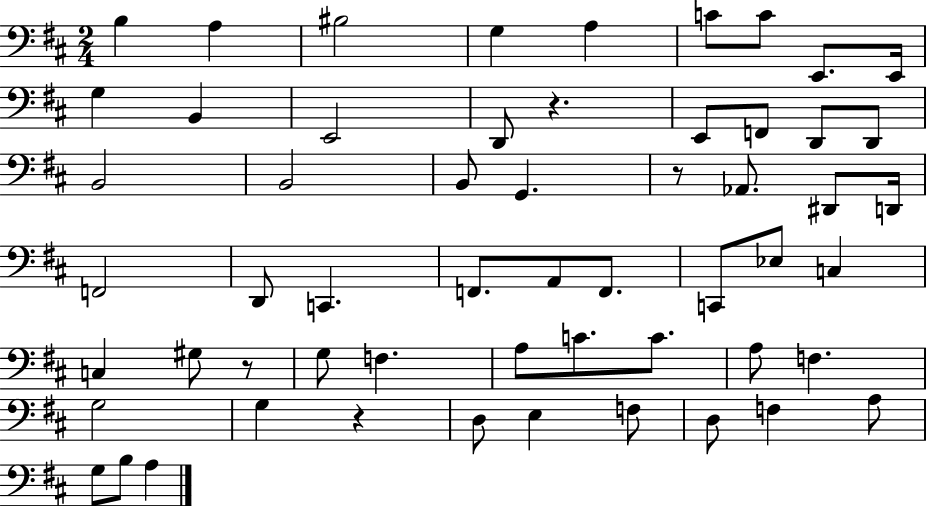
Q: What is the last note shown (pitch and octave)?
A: A3